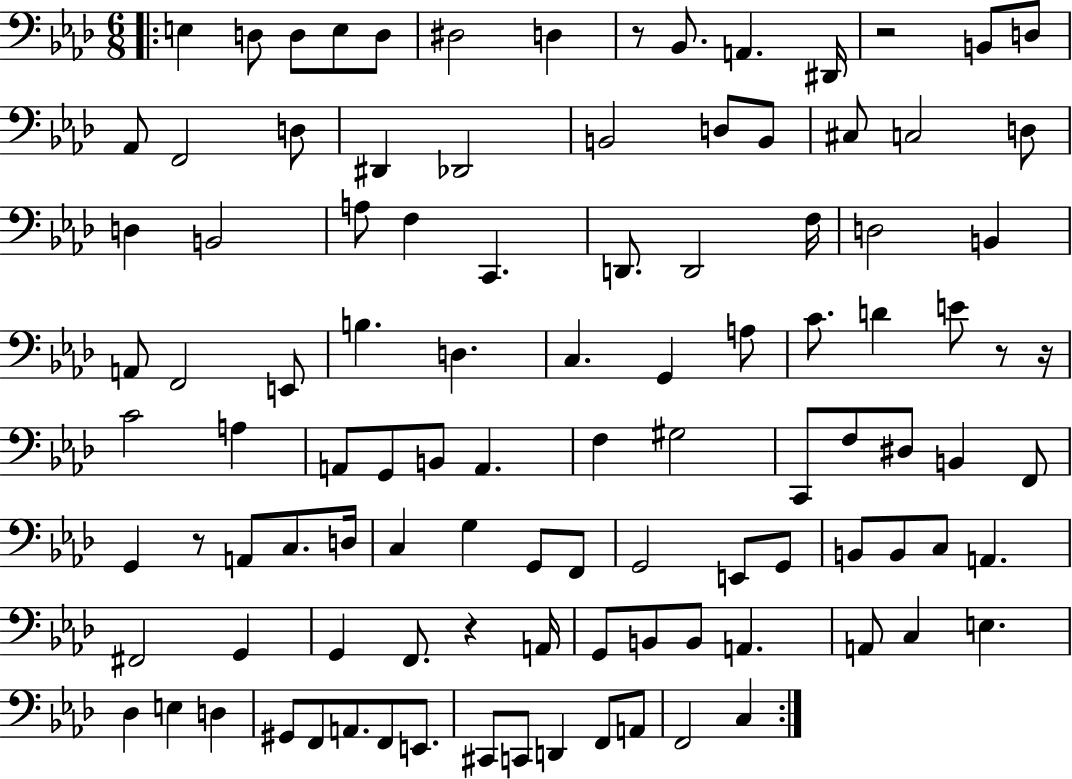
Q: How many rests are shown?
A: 6